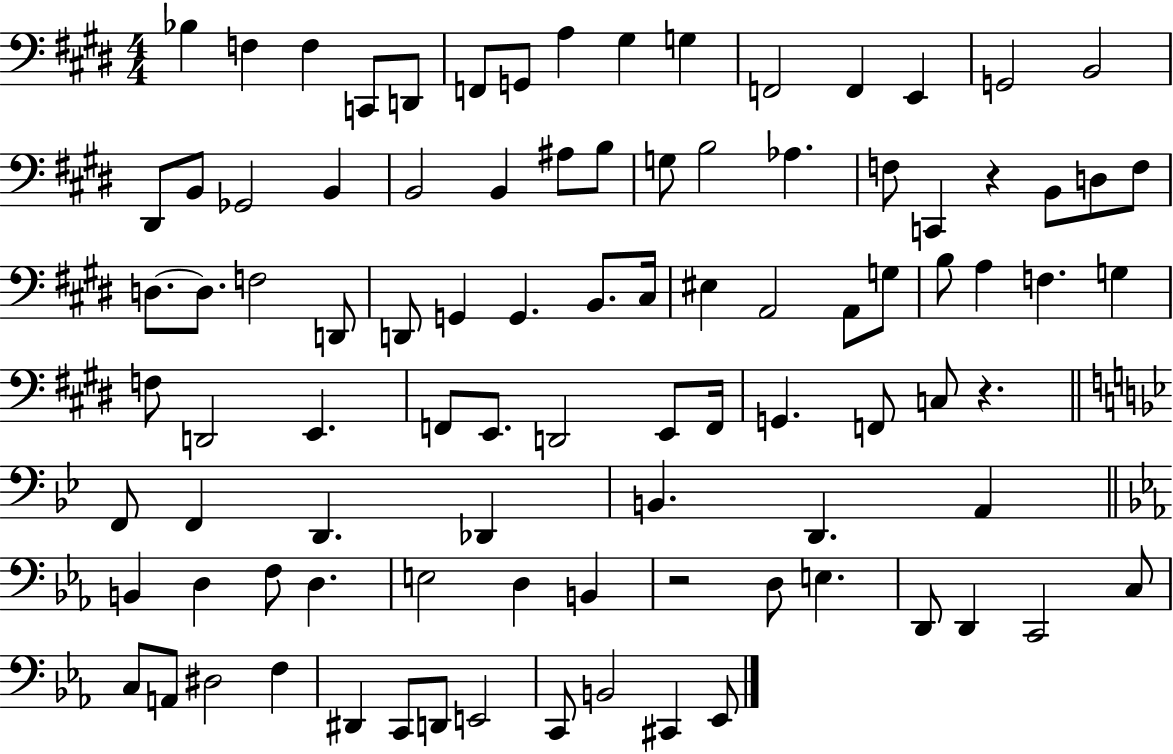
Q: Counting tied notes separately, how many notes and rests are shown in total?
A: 94